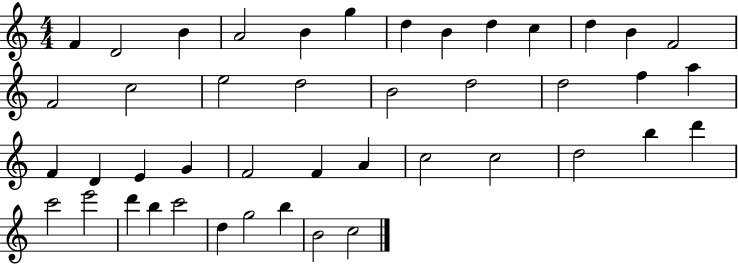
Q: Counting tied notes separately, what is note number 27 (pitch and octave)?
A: F4